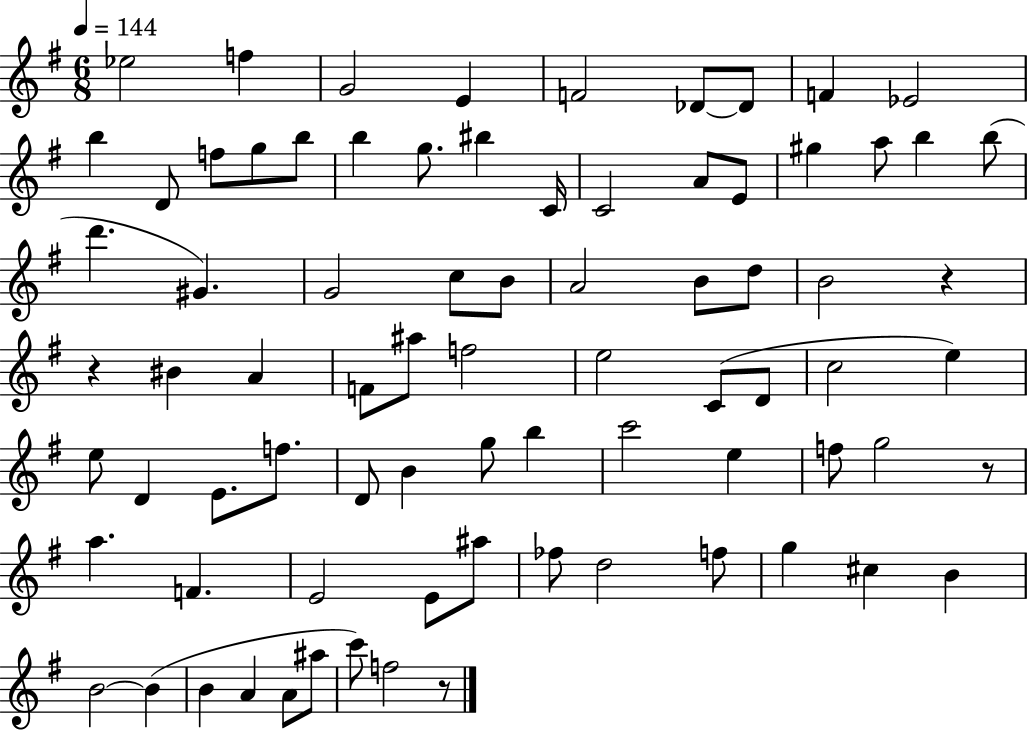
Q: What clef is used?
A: treble